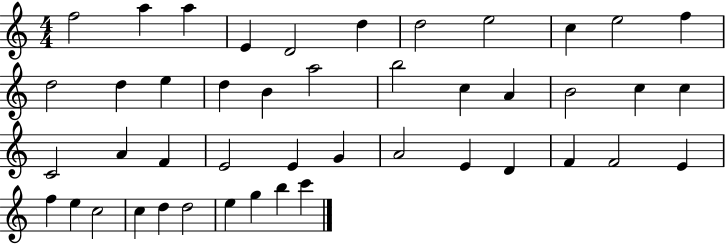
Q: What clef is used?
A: treble